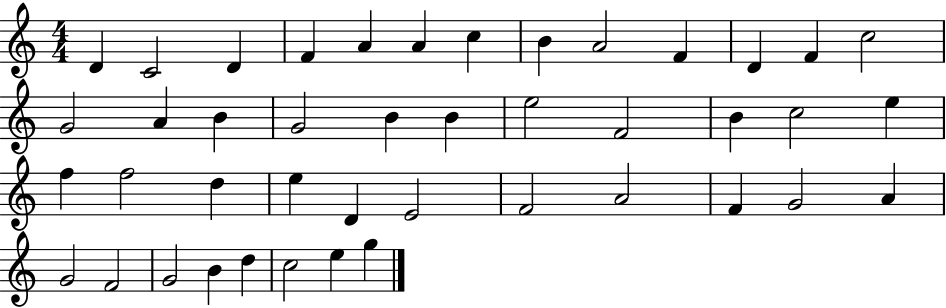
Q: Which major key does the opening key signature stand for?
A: C major